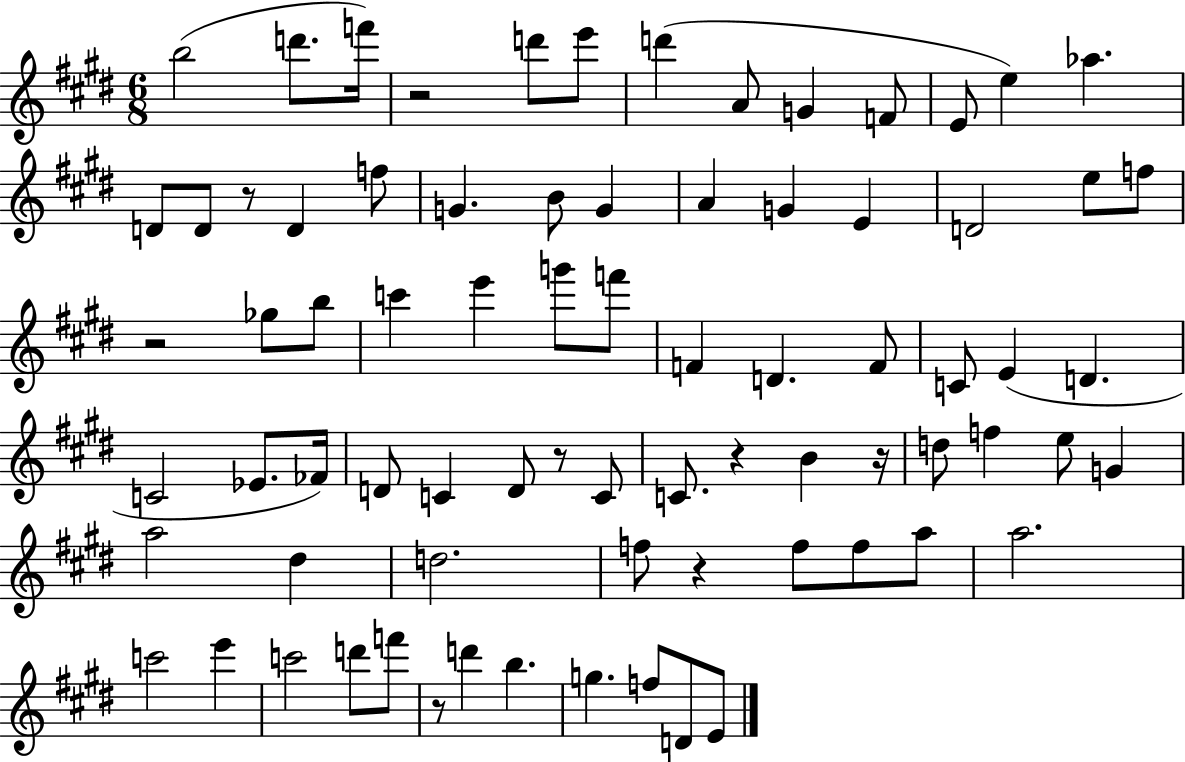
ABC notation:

X:1
T:
M:6/8
L:1/8
K:E
(b4 =d'3/2 =f'/2) | z4 =d' e' | (=d'2 A =G2 =F | E e2) _a3 |
=D =D z =D2 =f | =G3 B =G2 | A2 =G2 E2 | =D4 e =f |
z4 _g b | =c'2 e'2 =g' =f' | =F2 =D3 =F | =C (E2 =D3 |
=C4 _E3/2 _F/2) | =D =C2 =D z =C | =C3/2 z2 B2 z/2 | =d =f2 e =G2 |
a4 d2 | =d6 | =f z2 =f =f a | a6 |
=c'4 e'2 | =c'4 =d' =f' | z =d'2 b3 | =g3 =f =D E |]